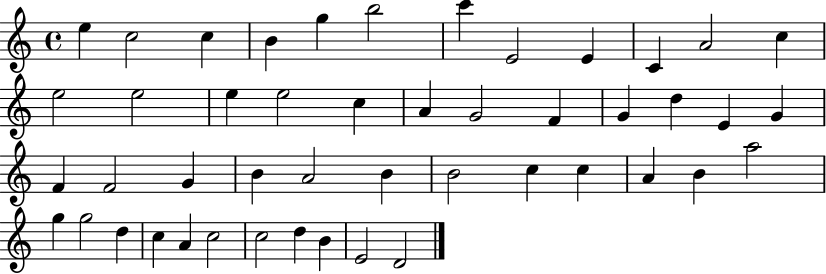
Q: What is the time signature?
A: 4/4